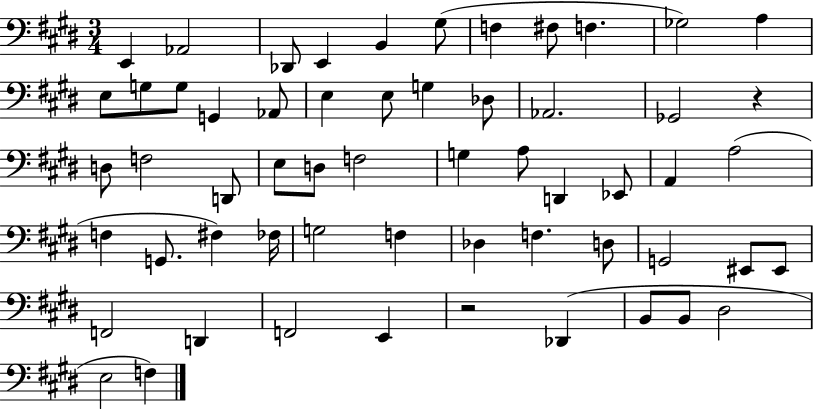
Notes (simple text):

E2/q Ab2/h Db2/e E2/q B2/q G#3/e F3/q F#3/e F3/q. Gb3/h A3/q E3/e G3/e G3/e G2/q Ab2/e E3/q E3/e G3/q Db3/e Ab2/h. Gb2/h R/q D3/e F3/h D2/e E3/e D3/e F3/h G3/q A3/e D2/q Eb2/e A2/q A3/h F3/q G2/e. F#3/q Fb3/s G3/h F3/q Db3/q F3/q. D3/e G2/h E#2/e E#2/e F2/h D2/q F2/h E2/q R/h Db2/q B2/e B2/e D#3/h E3/h F3/q